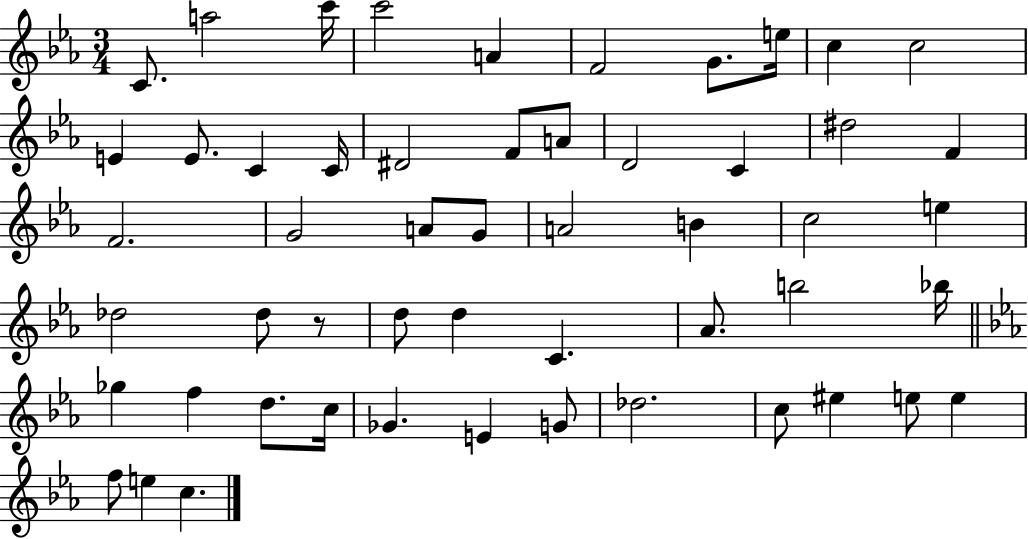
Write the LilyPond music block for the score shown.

{
  \clef treble
  \numericTimeSignature
  \time 3/4
  \key ees \major
  c'8. a''2 c'''16 | c'''2 a'4 | f'2 g'8. e''16 | c''4 c''2 | \break e'4 e'8. c'4 c'16 | dis'2 f'8 a'8 | d'2 c'4 | dis''2 f'4 | \break f'2. | g'2 a'8 g'8 | a'2 b'4 | c''2 e''4 | \break des''2 des''8 r8 | d''8 d''4 c'4. | aes'8. b''2 bes''16 | \bar "||" \break \key ees \major ges''4 f''4 d''8. c''16 | ges'4. e'4 g'8 | des''2. | c''8 eis''4 e''8 e''4 | \break f''8 e''4 c''4. | \bar "|."
}